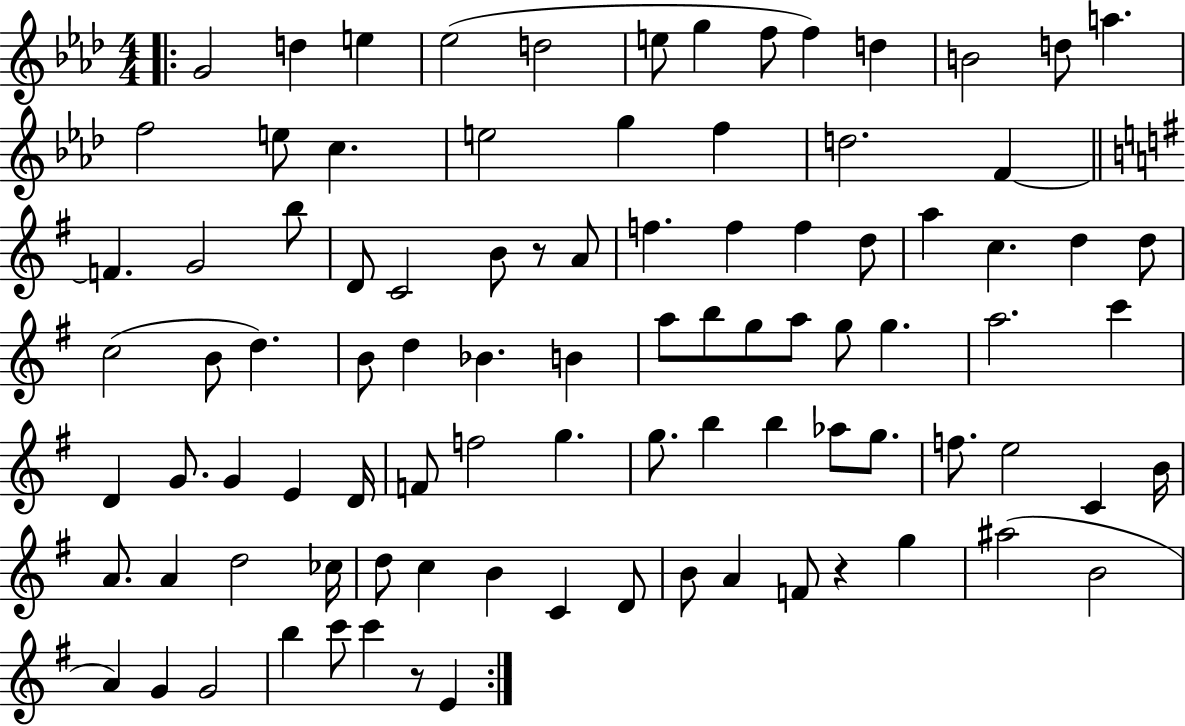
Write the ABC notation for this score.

X:1
T:
M:4/4
L:1/8
K:Ab
|: G4 =d2 =e2 | (e4 =d4 | =e g2 f f2) =d2 | =B4 =d =a3 |
f4 =e c3 | =e4 g2 f2 | =d6 F2- ||
K:Em
=F3 G4 b | D C4 B z A | =f3 =f2 =f2 d | a2 c3 d2 d |
(c4 B d3) | B d2 _B3 =B2 | a b g a g g3 | a6 c'2 |
D2 G3/2 G2 E2 D/2 | =F =f4 g3 | g3/2 b2 b2 _a g3/2 | =f3/2 e4 C2 B/2 |
A3/2 A2 d4 _c/2 | d c2 B2 C2 D | B A2 =F z2 g2 | (^a4 B4 |
A2) G2 G4 | b2 c' c'2 z E2 :|